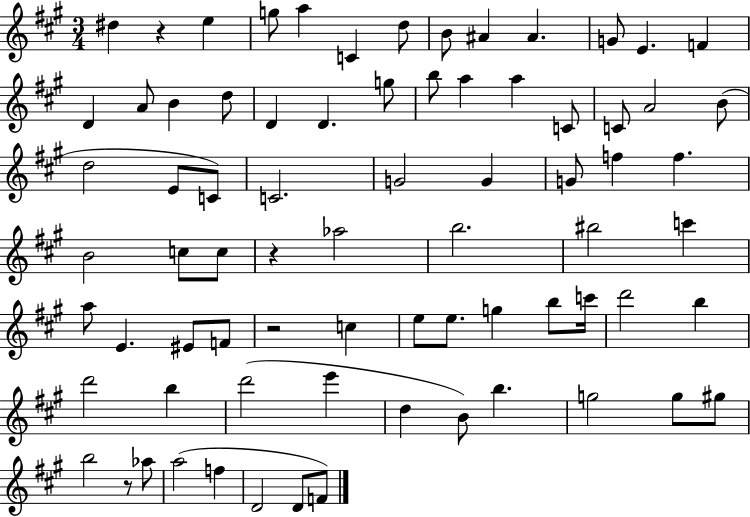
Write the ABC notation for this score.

X:1
T:
M:3/4
L:1/8
K:A
^d2 z2 e2 | =g a2 =C2 d | B ^A2 ^A3 | =G E3 =F2 |
D2 A B2 d | D2 D3 =g | b a2 a2 =C | =C A4 (B |
d4 E =C) | =C6 | =G4 =G2 | =G =f2 =f3 |
B4 =c =c | z2 _a4 | b6 | ^b4 =c'2 |
a E3 ^E =F | z4 =c2 | e e3/2 =g2 b =c'/2 | d'4 b2 |
d'4 b2 | (d'4 e'2 | d2 B) b3 | =g4 =g ^g |
b4 z _a | (a4 =f2 | D4 D =F) |]